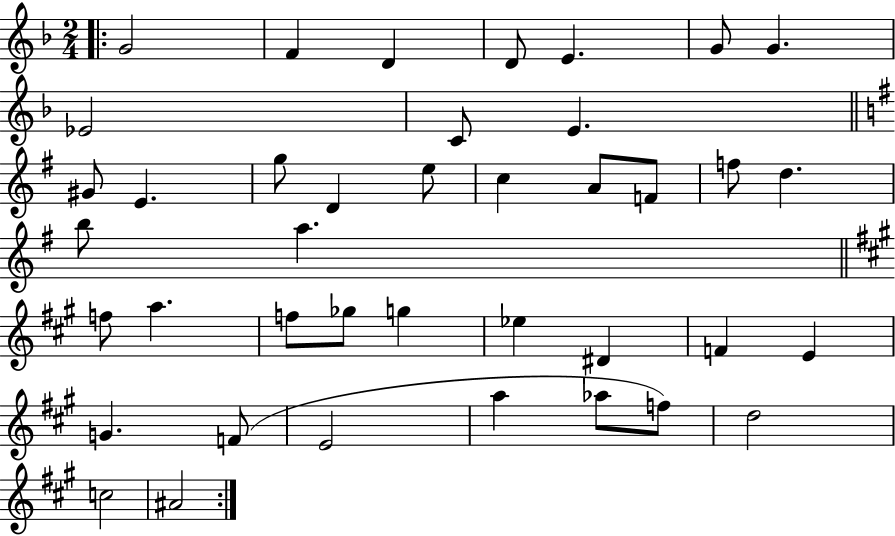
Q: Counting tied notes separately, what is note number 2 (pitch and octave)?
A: F4